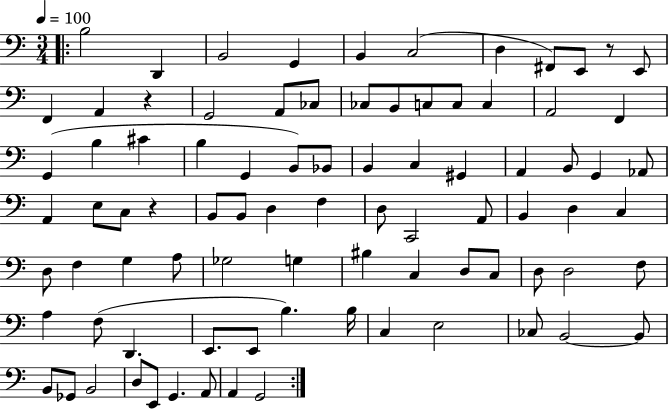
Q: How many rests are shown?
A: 3